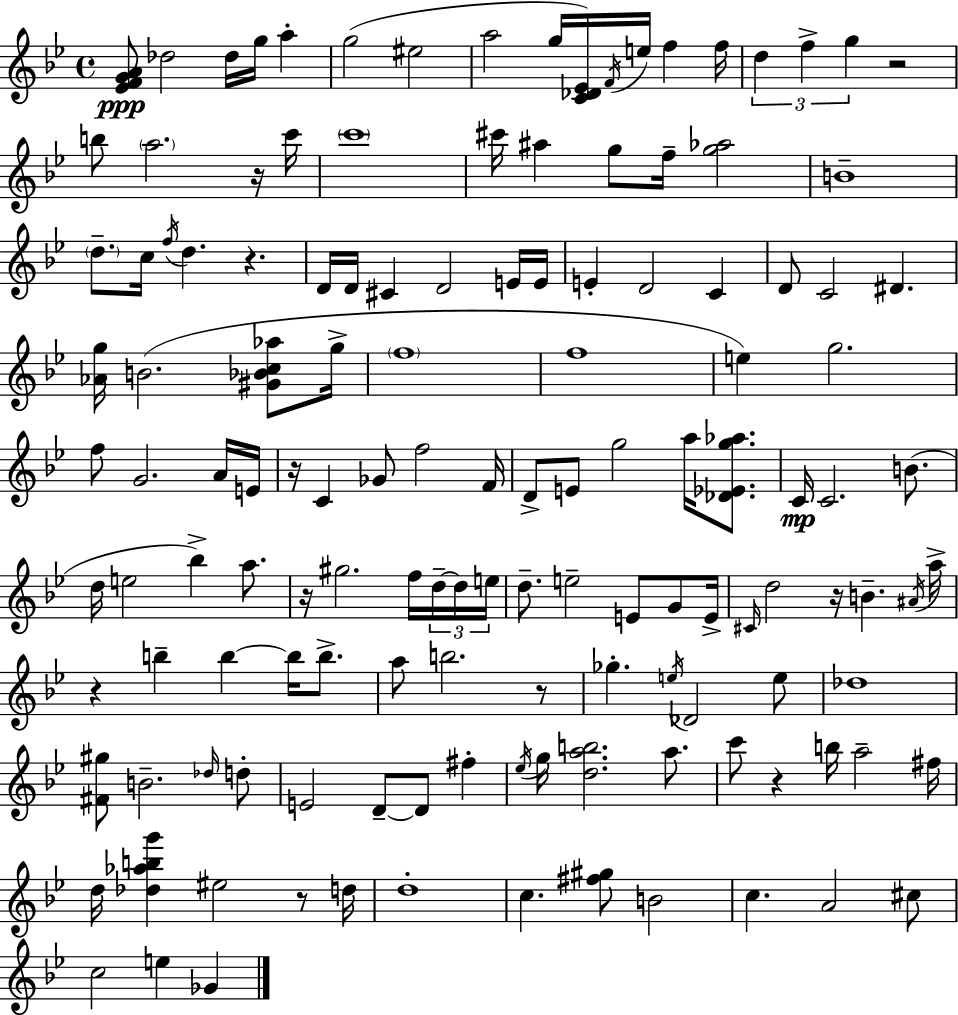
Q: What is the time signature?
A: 4/4